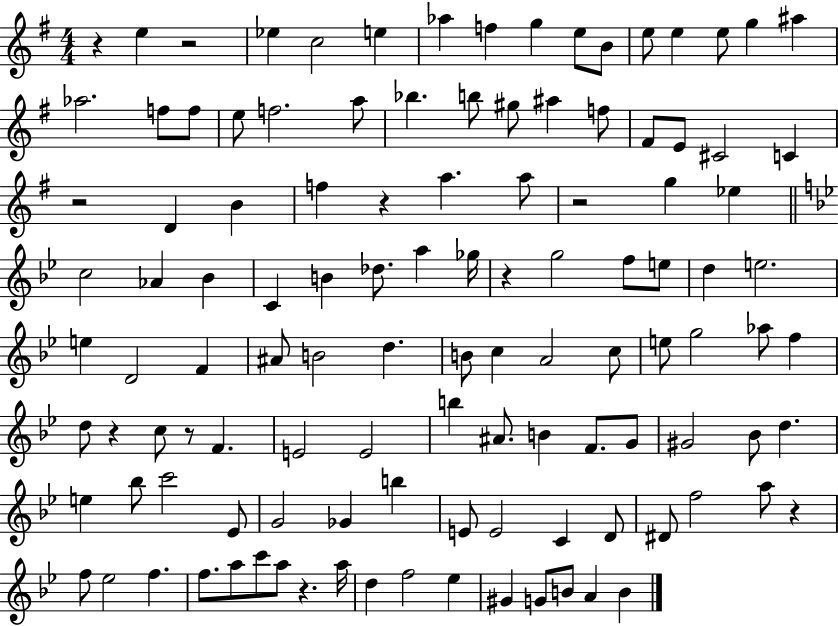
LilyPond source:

{
  \clef treble
  \numericTimeSignature
  \time 4/4
  \key g \major
  r4 e''4 r2 | ees''4 c''2 e''4 | aes''4 f''4 g''4 e''8 b'8 | e''8 e''4 e''8 g''4 ais''4 | \break aes''2. f''8 f''8 | e''8 f''2. a''8 | bes''4. b''8 gis''8 ais''4 f''8 | fis'8 e'8 cis'2 c'4 | \break r2 d'4 b'4 | f''4 r4 a''4. a''8 | r2 g''4 ees''4 | \bar "||" \break \key bes \major c''2 aes'4 bes'4 | c'4 b'4 des''8. a''4 ges''16 | r4 g''2 f''8 e''8 | d''4 e''2. | \break e''4 d'2 f'4 | ais'8 b'2 d''4. | b'8 c''4 a'2 c''8 | e''8 g''2 aes''8 f''4 | \break d''8 r4 c''8 r8 f'4. | e'2 e'2 | b''4 ais'8. b'4 f'8. g'8 | gis'2 bes'8 d''4. | \break e''4 bes''8 c'''2 ees'8 | g'2 ges'4 b''4 | e'8 e'2 c'4 d'8 | dis'8 f''2 a''8 r4 | \break f''8 ees''2 f''4. | f''8. a''8 c'''8 a''8 r4. a''16 | d''4 f''2 ees''4 | gis'4 g'8 b'8 a'4 b'4 | \break \bar "|."
}